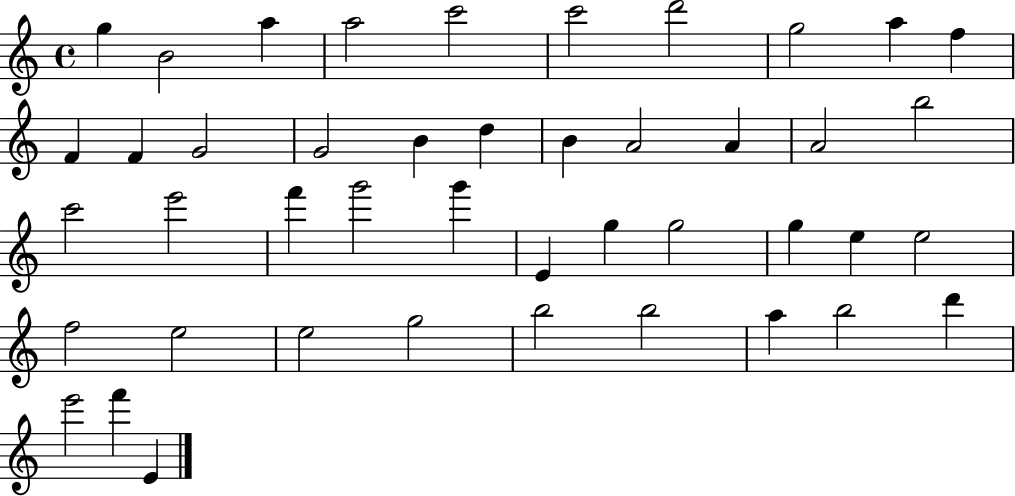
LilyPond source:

{
  \clef treble
  \time 4/4
  \defaultTimeSignature
  \key c \major
  g''4 b'2 a''4 | a''2 c'''2 | c'''2 d'''2 | g''2 a''4 f''4 | \break f'4 f'4 g'2 | g'2 b'4 d''4 | b'4 a'2 a'4 | a'2 b''2 | \break c'''2 e'''2 | f'''4 g'''2 g'''4 | e'4 g''4 g''2 | g''4 e''4 e''2 | \break f''2 e''2 | e''2 g''2 | b''2 b''2 | a''4 b''2 d'''4 | \break e'''2 f'''4 e'4 | \bar "|."
}